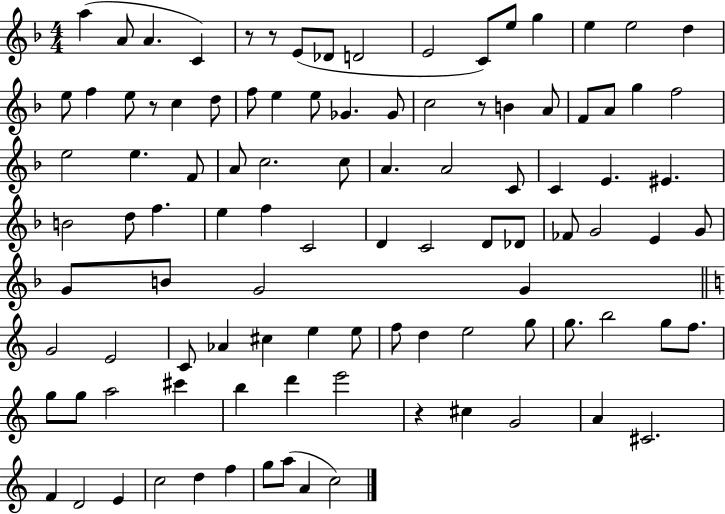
X:1
T:
M:4/4
L:1/8
K:F
(a2 A A3 C2) | z z (E _D =D4 | E4 C) e g2 | e2 e4 d2 |
e f2 e z c2 d | f e2 e _G3 _G | c4 z =B2 A | F A g2 f4 |
e4 e3 F | A c6 c | A3 A4 C | C2 E3 ^E3 |
=B4 d f3 | e2 f2 C4 | D2 C4 D _D | _F G4 E2 G |
G =B G4 G2 ||
K:C
G4 E4 | C _A2 ^c2 e2 e | f d2 e4 g | g3/2 b4 g f3/2 |
g g a4 ^c'2 | b2 d'2 e'4 | z2 ^c2 G4 | A2 ^C6 |
F2 D4 E2 | c4 d2 f2 | g (a A2 c4) |]